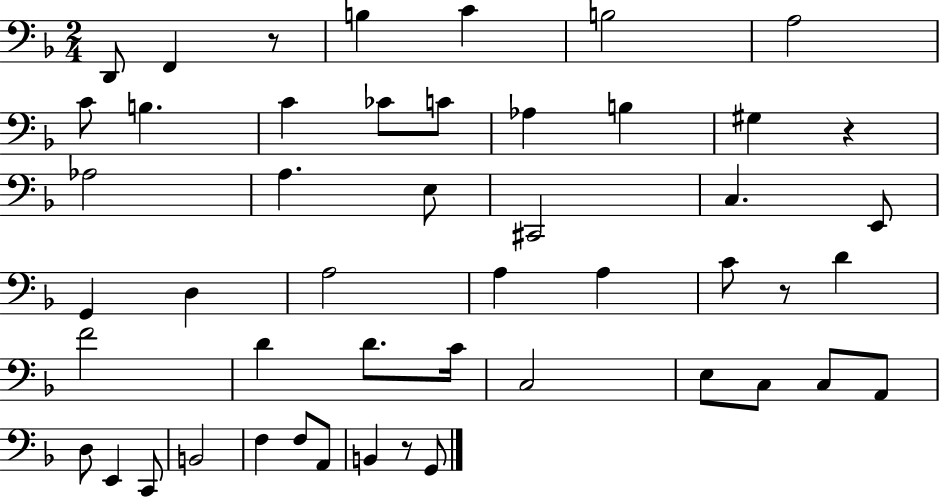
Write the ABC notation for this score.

X:1
T:
M:2/4
L:1/8
K:F clef=bass
D,, F,,2 z | =B,2 C2 | =B,4 | A,4 |
C =B,3 | C2 _C =C | _A,2 =B,2 | ^G,2 z2 |
_A,4 | A,3 E, | ^C,,4 | C,3 E,, |
G,,2 D,2 | A,4 | A,2 A,2 | C z D2 |
F4 | D2 D3/2 C/2 | C,4 | E, C, C, A,, |
D, E,,2 C,, | =B,,4 | F,2 F, A,, | =B,,2 z G,, |]